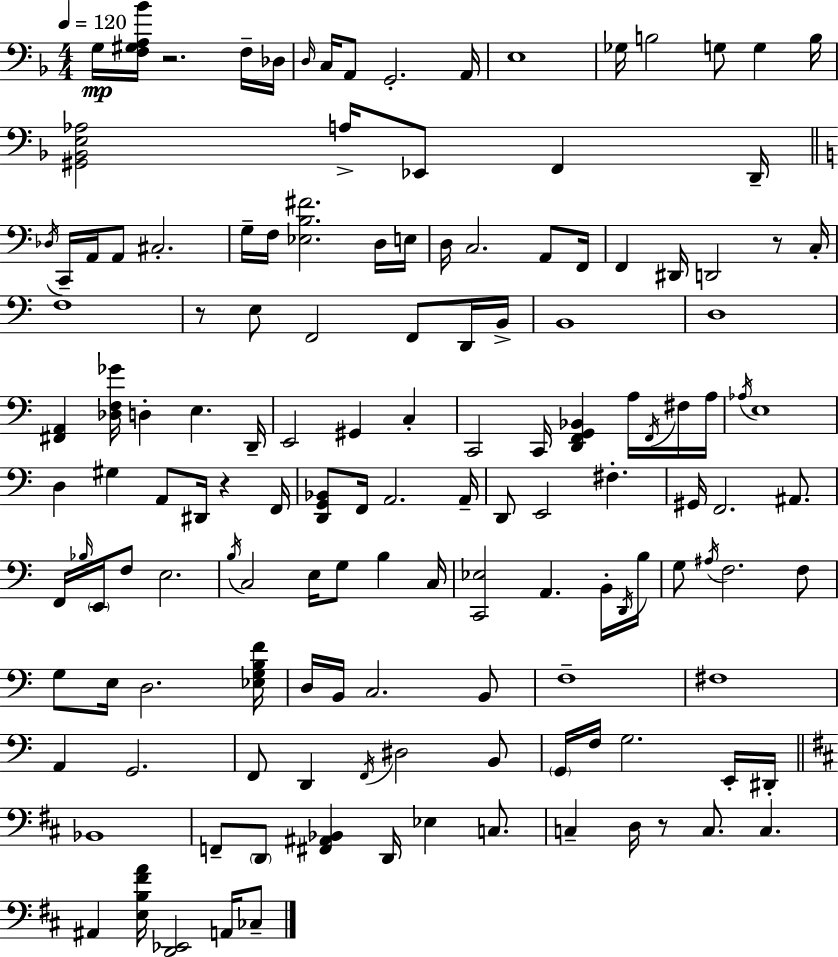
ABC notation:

X:1
T:
M:4/4
L:1/8
Q:1/4=120
K:Dm clef=bass
!mp!G,/2 [F,^G,A,B]/2 z6 !tenuto!F,/2 _D,/2 | {D,/2} C,/2 A,, .G,,6 A,,/2 | E,8 | _G,/2 =B,4 =G, =G,2 =B,/2 |
[^G,,B,,E,_A,]4 !accent!=A,/2 _E,, F,,2 !tenuto!D,,/2 ||
K:C clef=bass
{/_D,/2} !tenuto!C,,/2 A,,/2 A,, .^C,6 | !tenuto!G,/2 F,/2 [_E,B,^F]6 D,/2 =E,/2 | D,/2 C,6 A,, F,,/2 | F,,2 ^D,,/2 =D,,4 z .C,/2 |
F,8 | z E, F,,4 F,, D,,/2 !accent!B,,/2 | B,,8 | D,8 |
[^F,,A,,]2 [_D,=F,_G]/2 .=D,2 E,3 !tenuto!=D,,/2 | E,,4 ^G,,2 .C,2 | C,,4 C,,/2 [D,,F,,G,,_B,,]2 A,/2 {/F,,/2} ^F,/2 A,/2 | {/_A,/2} E,8 |
D,2 ^G,2 A,, ^D,,/2 z2 F,,/2 | [D,,G,,_B,,] F,,/2 A,,6 !tenuto!A,,/2 | D,, E,,4 .^F,3 | ^G,,/2 F,,6 ^A,,3/2 |
F,,/2 {_B,/2} E,,/2 F, E,6 | {/B,/2} C,4 E,/2 G, B,2 C,/2 | [C,,_E,]4 A,,3 .B,,/2 {/D,,/2} B,/2 | G, {/^A,/2} F,6 F, |
G, E,/2 D,6 [_E,G,B,F]/2 | D,/2 B,,/2 C,6 B,, | !tenuto!F,8 | ^F,8 |
A,,2 G,,6 | F,, D,,2 {/F,,/2} ^D,4 B,, | G,,/2 F,/2 G,6 .E,,/2 .^D,,/2 ||
K:D clef=bass
_B,,8 | !tenuto!=F,, D,, [^F,,^A,,_B,,]2 D,,/2 _E,2 =C,3/2 | !tenuto!=C,2 D,/2 z =C,3/2 =C,3 | ^A,,2 [E,B,F=A]/2 [D,,_E,,]4 =A,,/2 !tenuto!_C, |]